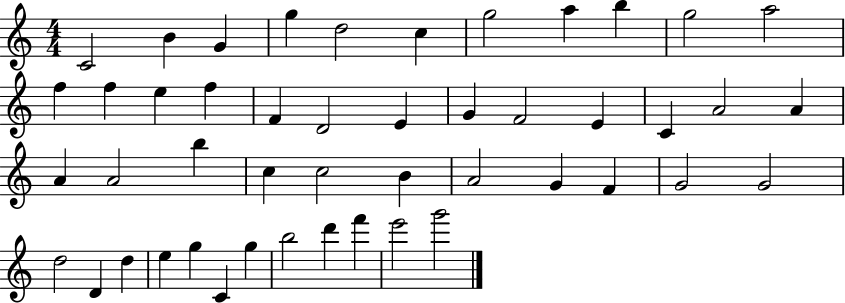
{
  \clef treble
  \numericTimeSignature
  \time 4/4
  \key c \major
  c'2 b'4 g'4 | g''4 d''2 c''4 | g''2 a''4 b''4 | g''2 a''2 | \break f''4 f''4 e''4 f''4 | f'4 d'2 e'4 | g'4 f'2 e'4 | c'4 a'2 a'4 | \break a'4 a'2 b''4 | c''4 c''2 b'4 | a'2 g'4 f'4 | g'2 g'2 | \break d''2 d'4 d''4 | e''4 g''4 c'4 g''4 | b''2 d'''4 f'''4 | e'''2 g'''2 | \break \bar "|."
}